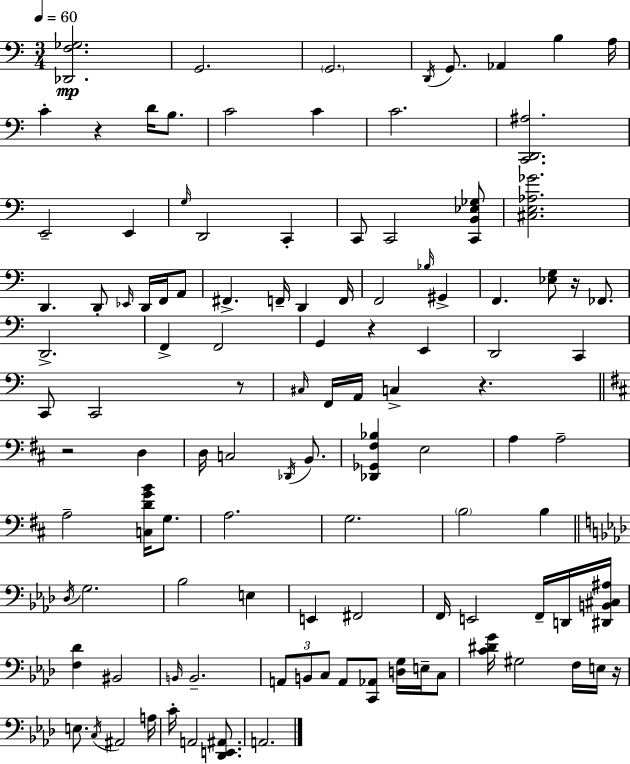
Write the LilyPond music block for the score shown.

{
  \clef bass
  \numericTimeSignature
  \time 3/4
  \key a \minor
  \tempo 4 = 60
  <des, f ges>2.\mp | g,2. | \parenthesize g,2. | \acciaccatura { d,16 } g,8. aes,4 b4 a16 | \break c'4-. r4 d'16 b8. | c'2 c'4 | c'2. | <c, d, ais>2. | \break e,2-- e,4 | \grace { g16 } d,2 c,4-. | c,8 c,2 <c, b, ees ges>8 | <cis e aes ges'>2. | \break d,4. d,8-. \grace { ees,16 } d,16 f,16 a,8 | fis,4.-> f,16-- d,4 f,16 | f,2 \grace { bes16 } gis,4-> | f,4. <ees g>8 r16 fes,8. | \break d,2.-> | f,4-> f,2 | g,4 r4 e,4 | d,2 c,4 | \break c,8 c,2 r8 | \grace { cis16 } f,16 a,16 c4-> r4. | \bar "||" \break \key d \major r2 d4 | d16 c2 \acciaccatura { des,16 } b,8. | <des, ges, fis bes>4 e2 | a4 a2-- | \break a2-- <c d' g' b'>16 g8. | a2. | g2. | \parenthesize b2 b4 | \break \bar "||" \break \key aes \major \acciaccatura { des16 } g2. | bes2 e4 | e,4 fis,2 | f,16 e,2 f,16-- d,16 <dis, b, cis ais>16 | \break <f des'>4 bis,2 | \grace { b,16 } b,2.-- | \tuplet 3/2 { a,8 b,8 c8 } a,8 <c, aes,>8 <d g>16 e16-- c8 | <c' dis' g'>16 gis2 f16 e16 r16 | \break e8. \acciaccatura { c16 } ais,2 a16 | c'16-. a,2 <des, e, ais,>8. | a,2. | \bar "|."
}